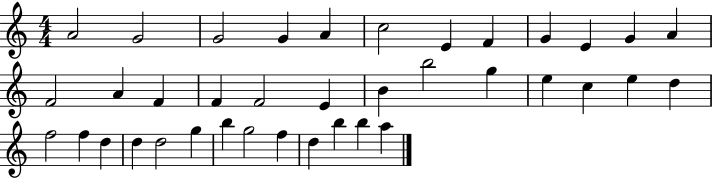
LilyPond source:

{
  \clef treble
  \numericTimeSignature
  \time 4/4
  \key c \major
  a'2 g'2 | g'2 g'4 a'4 | c''2 e'4 f'4 | g'4 e'4 g'4 a'4 | \break f'2 a'4 f'4 | f'4 f'2 e'4 | b'4 b''2 g''4 | e''4 c''4 e''4 d''4 | \break f''2 f''4 d''4 | d''4 d''2 g''4 | b''4 g''2 f''4 | d''4 b''4 b''4 a''4 | \break \bar "|."
}